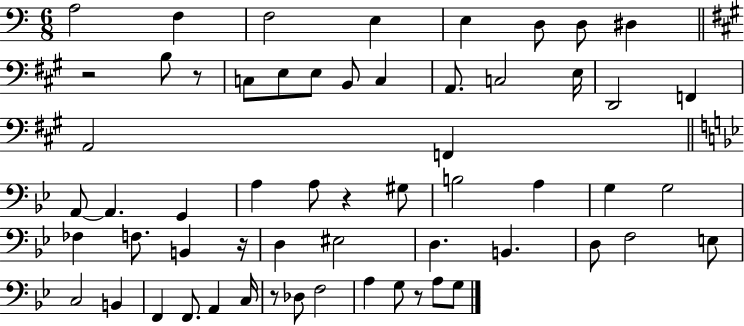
X:1
T:
M:6/8
L:1/8
K:C clef=bass
A,4 F,2 | F,4 E,2 | E,2 D, D, ^D,2 ||
K:A clef=bass
z4 B, z | =C, E, E, B,, =C,2 | A,,3/2 =C,4 E,/2 | D,,4 =F,,2 |
A,,4 =F,,2 ||
K:Gm clef=bass
A,,- A,,3 G,,2 | A,2 A, z2 ^G, | =B,4 A,2 | G,2 G,4 |
_F,2 =F,3/2 =B,,2 z/2 | D,2 ^E,4 | D,3 =B,,3 | D, F,4 =E, |
C,4 =B,,2 | F,,2 F,,3/2 A,,2 C,/2 | z _D, F,4 | A,2 G, z A, G, |]